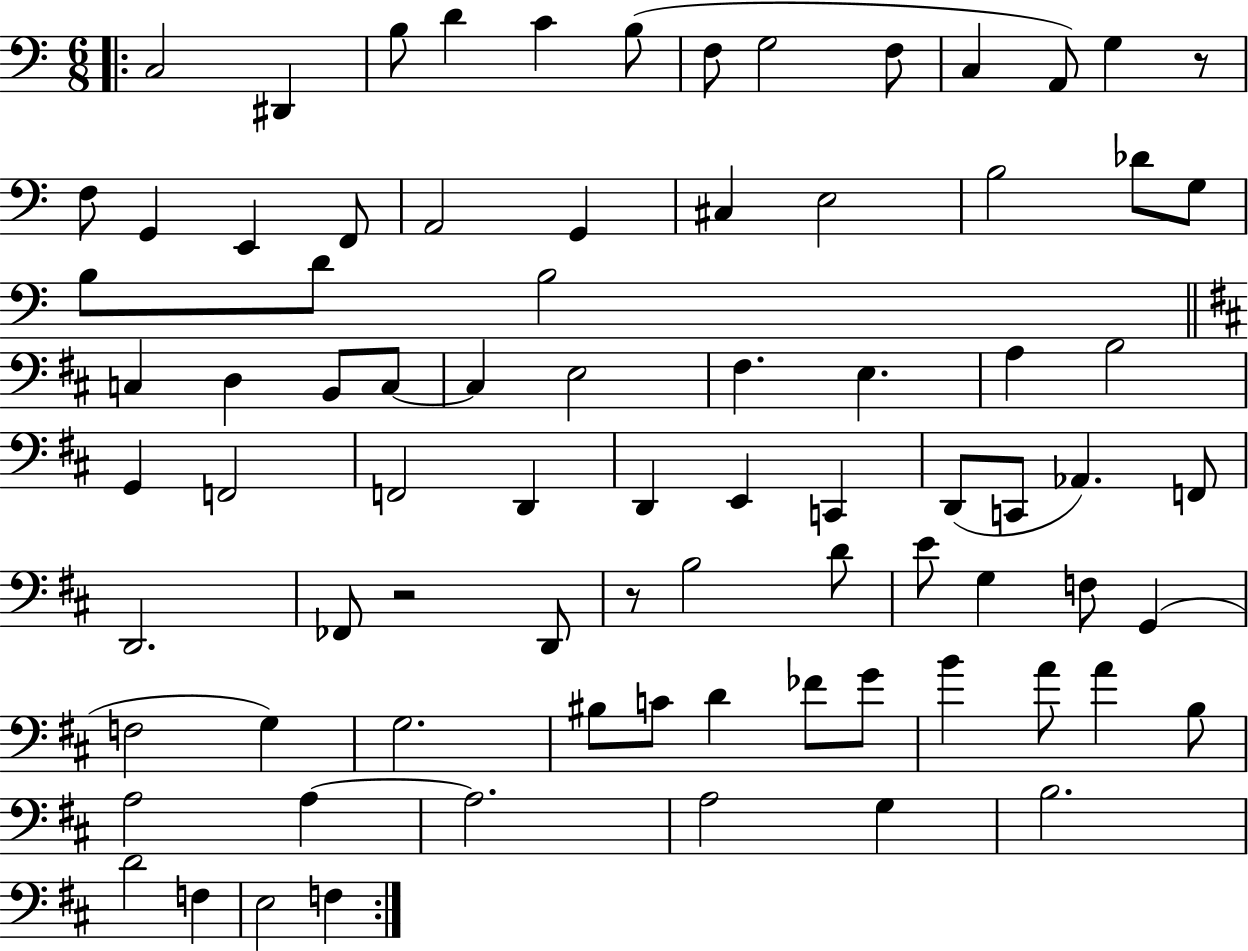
X:1
T:
M:6/8
L:1/8
K:C clef=bass
|: C,4 ^D,,2 | B, D2 C2 (B, | F, G,4 F, | C,2 A,,) G,2 z |
F, G,,2 E,,2 F,, | A,,4 G,,2 | ^C,2 E,4 | B,4 _D G, |
B, D B,4 ||
K:Bm clef=bass
=C,2 D,2 B,, =C,- | =C,2 E,4 | F,3 E,3 | A,2 B,4 |
G,,2 =F,,4 | =F,,4 D,,2 | D,,2 E,,2 =C,,2 | (D,, =C,, _A,,3) =F,, |
D,,6 | _F,, z4 D,, | z B,4 D | E G,2 =F, (G,,2 |
=F,4 G,2) | G,6 | ^B, =C D2 _F G | B2 A A2 B, |
A,4 A,2- | A,6 | A,4 G,2 | B,6 |
D4 =F,2 | E,4 =F,2 :|